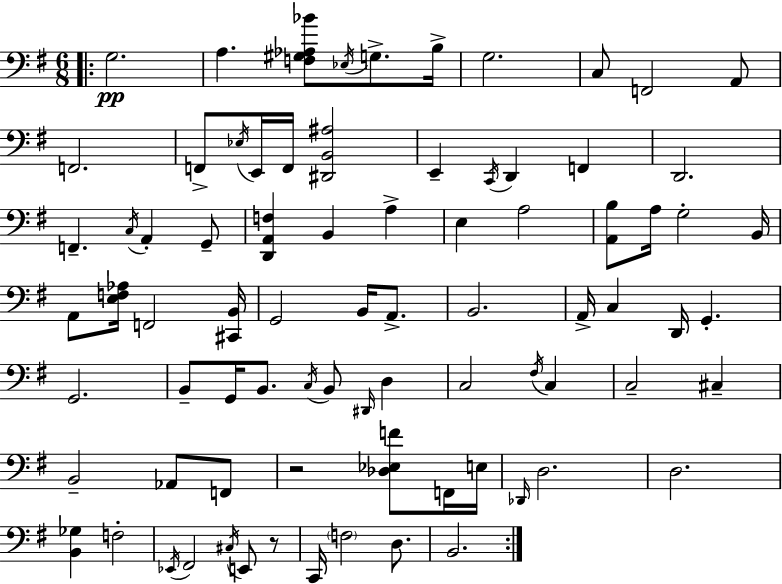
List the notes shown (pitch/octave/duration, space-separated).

G3/h. A3/q. [F3,G#3,Ab3,Bb4]/e {Eb3/s} G3/e. B3/s G3/h. C3/e F2/h A2/e F2/h. F2/e {Eb3/s} E2/s F2/s [D#2,B2,A#3]/h E2/q {C2/s} D2/q F2/q D2/h. F2/q. {C3/s} A2/q G2/e [D2,A2,F3]/q B2/q A3/q E3/q A3/h [A2,B3]/e A3/s G3/h B2/s A2/e [E3,F3,Ab3]/s F2/h [C#2,B2]/s G2/h B2/s A2/e. B2/h. A2/s C3/q D2/s G2/q. G2/h. B2/e G2/s B2/e. {C3/s} B2/e {D#2/s} D3/q C3/h {F#3/s} C3/q C3/h C#3/q B2/h Ab2/e F2/e R/h [Db3,Eb3,F4]/e F2/s E3/s {Db2/s} D3/h. D3/h. [B2,Gb3]/q F3/h {Eb2/s} F#2/h {C#3/s} E2/e R/e C2/s F3/h D3/e. B2/h.